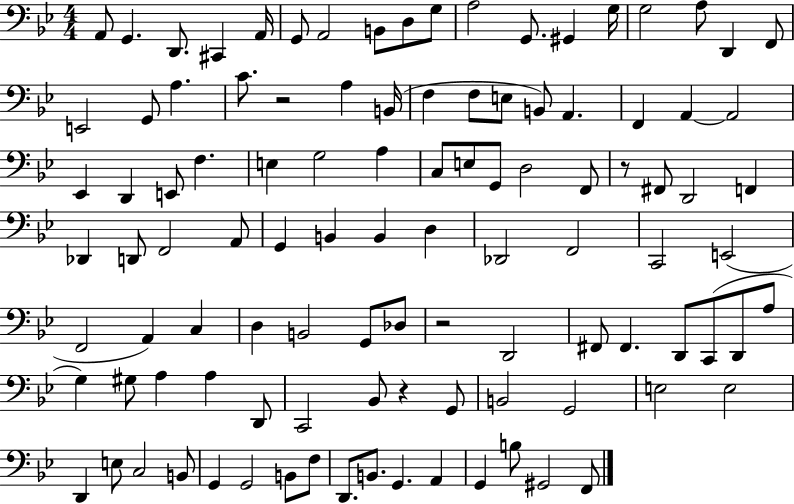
A2/e G2/q. D2/e. C#2/q A2/s G2/e A2/h B2/e D3/e G3/e A3/h G2/e. G#2/q G3/s G3/h A3/e D2/q F2/e E2/h G2/e A3/q. C4/e. R/h A3/q B2/s F3/q F3/e E3/e B2/e A2/q. F2/q A2/q A2/h Eb2/q D2/q E2/e F3/q. E3/q G3/h A3/q C3/e E3/e G2/e D3/h F2/e R/e F#2/e D2/h F2/q Db2/q D2/e F2/h A2/e G2/q B2/q B2/q D3/q Db2/h F2/h C2/h E2/h F2/h A2/q C3/q D3/q B2/h G2/e Db3/e R/h D2/h F#2/e F#2/q. D2/e C2/e D2/e A3/e G3/q G#3/e A3/q A3/q D2/e C2/h Bb2/e R/q G2/e B2/h G2/h E3/h E3/h D2/q E3/e C3/h B2/e G2/q G2/h B2/e F3/e D2/e. B2/e. G2/q. A2/q G2/q B3/e G#2/h F2/e